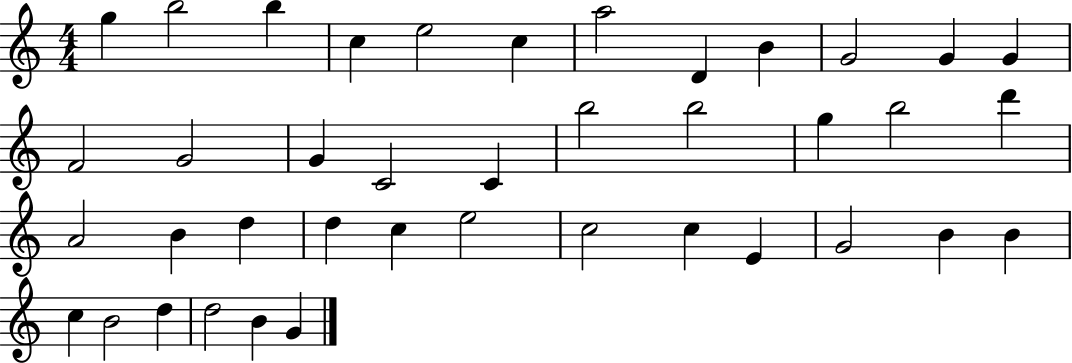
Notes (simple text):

G5/q B5/h B5/q C5/q E5/h C5/q A5/h D4/q B4/q G4/h G4/q G4/q F4/h G4/h G4/q C4/h C4/q B5/h B5/h G5/q B5/h D6/q A4/h B4/q D5/q D5/q C5/q E5/h C5/h C5/q E4/q G4/h B4/q B4/q C5/q B4/h D5/q D5/h B4/q G4/q